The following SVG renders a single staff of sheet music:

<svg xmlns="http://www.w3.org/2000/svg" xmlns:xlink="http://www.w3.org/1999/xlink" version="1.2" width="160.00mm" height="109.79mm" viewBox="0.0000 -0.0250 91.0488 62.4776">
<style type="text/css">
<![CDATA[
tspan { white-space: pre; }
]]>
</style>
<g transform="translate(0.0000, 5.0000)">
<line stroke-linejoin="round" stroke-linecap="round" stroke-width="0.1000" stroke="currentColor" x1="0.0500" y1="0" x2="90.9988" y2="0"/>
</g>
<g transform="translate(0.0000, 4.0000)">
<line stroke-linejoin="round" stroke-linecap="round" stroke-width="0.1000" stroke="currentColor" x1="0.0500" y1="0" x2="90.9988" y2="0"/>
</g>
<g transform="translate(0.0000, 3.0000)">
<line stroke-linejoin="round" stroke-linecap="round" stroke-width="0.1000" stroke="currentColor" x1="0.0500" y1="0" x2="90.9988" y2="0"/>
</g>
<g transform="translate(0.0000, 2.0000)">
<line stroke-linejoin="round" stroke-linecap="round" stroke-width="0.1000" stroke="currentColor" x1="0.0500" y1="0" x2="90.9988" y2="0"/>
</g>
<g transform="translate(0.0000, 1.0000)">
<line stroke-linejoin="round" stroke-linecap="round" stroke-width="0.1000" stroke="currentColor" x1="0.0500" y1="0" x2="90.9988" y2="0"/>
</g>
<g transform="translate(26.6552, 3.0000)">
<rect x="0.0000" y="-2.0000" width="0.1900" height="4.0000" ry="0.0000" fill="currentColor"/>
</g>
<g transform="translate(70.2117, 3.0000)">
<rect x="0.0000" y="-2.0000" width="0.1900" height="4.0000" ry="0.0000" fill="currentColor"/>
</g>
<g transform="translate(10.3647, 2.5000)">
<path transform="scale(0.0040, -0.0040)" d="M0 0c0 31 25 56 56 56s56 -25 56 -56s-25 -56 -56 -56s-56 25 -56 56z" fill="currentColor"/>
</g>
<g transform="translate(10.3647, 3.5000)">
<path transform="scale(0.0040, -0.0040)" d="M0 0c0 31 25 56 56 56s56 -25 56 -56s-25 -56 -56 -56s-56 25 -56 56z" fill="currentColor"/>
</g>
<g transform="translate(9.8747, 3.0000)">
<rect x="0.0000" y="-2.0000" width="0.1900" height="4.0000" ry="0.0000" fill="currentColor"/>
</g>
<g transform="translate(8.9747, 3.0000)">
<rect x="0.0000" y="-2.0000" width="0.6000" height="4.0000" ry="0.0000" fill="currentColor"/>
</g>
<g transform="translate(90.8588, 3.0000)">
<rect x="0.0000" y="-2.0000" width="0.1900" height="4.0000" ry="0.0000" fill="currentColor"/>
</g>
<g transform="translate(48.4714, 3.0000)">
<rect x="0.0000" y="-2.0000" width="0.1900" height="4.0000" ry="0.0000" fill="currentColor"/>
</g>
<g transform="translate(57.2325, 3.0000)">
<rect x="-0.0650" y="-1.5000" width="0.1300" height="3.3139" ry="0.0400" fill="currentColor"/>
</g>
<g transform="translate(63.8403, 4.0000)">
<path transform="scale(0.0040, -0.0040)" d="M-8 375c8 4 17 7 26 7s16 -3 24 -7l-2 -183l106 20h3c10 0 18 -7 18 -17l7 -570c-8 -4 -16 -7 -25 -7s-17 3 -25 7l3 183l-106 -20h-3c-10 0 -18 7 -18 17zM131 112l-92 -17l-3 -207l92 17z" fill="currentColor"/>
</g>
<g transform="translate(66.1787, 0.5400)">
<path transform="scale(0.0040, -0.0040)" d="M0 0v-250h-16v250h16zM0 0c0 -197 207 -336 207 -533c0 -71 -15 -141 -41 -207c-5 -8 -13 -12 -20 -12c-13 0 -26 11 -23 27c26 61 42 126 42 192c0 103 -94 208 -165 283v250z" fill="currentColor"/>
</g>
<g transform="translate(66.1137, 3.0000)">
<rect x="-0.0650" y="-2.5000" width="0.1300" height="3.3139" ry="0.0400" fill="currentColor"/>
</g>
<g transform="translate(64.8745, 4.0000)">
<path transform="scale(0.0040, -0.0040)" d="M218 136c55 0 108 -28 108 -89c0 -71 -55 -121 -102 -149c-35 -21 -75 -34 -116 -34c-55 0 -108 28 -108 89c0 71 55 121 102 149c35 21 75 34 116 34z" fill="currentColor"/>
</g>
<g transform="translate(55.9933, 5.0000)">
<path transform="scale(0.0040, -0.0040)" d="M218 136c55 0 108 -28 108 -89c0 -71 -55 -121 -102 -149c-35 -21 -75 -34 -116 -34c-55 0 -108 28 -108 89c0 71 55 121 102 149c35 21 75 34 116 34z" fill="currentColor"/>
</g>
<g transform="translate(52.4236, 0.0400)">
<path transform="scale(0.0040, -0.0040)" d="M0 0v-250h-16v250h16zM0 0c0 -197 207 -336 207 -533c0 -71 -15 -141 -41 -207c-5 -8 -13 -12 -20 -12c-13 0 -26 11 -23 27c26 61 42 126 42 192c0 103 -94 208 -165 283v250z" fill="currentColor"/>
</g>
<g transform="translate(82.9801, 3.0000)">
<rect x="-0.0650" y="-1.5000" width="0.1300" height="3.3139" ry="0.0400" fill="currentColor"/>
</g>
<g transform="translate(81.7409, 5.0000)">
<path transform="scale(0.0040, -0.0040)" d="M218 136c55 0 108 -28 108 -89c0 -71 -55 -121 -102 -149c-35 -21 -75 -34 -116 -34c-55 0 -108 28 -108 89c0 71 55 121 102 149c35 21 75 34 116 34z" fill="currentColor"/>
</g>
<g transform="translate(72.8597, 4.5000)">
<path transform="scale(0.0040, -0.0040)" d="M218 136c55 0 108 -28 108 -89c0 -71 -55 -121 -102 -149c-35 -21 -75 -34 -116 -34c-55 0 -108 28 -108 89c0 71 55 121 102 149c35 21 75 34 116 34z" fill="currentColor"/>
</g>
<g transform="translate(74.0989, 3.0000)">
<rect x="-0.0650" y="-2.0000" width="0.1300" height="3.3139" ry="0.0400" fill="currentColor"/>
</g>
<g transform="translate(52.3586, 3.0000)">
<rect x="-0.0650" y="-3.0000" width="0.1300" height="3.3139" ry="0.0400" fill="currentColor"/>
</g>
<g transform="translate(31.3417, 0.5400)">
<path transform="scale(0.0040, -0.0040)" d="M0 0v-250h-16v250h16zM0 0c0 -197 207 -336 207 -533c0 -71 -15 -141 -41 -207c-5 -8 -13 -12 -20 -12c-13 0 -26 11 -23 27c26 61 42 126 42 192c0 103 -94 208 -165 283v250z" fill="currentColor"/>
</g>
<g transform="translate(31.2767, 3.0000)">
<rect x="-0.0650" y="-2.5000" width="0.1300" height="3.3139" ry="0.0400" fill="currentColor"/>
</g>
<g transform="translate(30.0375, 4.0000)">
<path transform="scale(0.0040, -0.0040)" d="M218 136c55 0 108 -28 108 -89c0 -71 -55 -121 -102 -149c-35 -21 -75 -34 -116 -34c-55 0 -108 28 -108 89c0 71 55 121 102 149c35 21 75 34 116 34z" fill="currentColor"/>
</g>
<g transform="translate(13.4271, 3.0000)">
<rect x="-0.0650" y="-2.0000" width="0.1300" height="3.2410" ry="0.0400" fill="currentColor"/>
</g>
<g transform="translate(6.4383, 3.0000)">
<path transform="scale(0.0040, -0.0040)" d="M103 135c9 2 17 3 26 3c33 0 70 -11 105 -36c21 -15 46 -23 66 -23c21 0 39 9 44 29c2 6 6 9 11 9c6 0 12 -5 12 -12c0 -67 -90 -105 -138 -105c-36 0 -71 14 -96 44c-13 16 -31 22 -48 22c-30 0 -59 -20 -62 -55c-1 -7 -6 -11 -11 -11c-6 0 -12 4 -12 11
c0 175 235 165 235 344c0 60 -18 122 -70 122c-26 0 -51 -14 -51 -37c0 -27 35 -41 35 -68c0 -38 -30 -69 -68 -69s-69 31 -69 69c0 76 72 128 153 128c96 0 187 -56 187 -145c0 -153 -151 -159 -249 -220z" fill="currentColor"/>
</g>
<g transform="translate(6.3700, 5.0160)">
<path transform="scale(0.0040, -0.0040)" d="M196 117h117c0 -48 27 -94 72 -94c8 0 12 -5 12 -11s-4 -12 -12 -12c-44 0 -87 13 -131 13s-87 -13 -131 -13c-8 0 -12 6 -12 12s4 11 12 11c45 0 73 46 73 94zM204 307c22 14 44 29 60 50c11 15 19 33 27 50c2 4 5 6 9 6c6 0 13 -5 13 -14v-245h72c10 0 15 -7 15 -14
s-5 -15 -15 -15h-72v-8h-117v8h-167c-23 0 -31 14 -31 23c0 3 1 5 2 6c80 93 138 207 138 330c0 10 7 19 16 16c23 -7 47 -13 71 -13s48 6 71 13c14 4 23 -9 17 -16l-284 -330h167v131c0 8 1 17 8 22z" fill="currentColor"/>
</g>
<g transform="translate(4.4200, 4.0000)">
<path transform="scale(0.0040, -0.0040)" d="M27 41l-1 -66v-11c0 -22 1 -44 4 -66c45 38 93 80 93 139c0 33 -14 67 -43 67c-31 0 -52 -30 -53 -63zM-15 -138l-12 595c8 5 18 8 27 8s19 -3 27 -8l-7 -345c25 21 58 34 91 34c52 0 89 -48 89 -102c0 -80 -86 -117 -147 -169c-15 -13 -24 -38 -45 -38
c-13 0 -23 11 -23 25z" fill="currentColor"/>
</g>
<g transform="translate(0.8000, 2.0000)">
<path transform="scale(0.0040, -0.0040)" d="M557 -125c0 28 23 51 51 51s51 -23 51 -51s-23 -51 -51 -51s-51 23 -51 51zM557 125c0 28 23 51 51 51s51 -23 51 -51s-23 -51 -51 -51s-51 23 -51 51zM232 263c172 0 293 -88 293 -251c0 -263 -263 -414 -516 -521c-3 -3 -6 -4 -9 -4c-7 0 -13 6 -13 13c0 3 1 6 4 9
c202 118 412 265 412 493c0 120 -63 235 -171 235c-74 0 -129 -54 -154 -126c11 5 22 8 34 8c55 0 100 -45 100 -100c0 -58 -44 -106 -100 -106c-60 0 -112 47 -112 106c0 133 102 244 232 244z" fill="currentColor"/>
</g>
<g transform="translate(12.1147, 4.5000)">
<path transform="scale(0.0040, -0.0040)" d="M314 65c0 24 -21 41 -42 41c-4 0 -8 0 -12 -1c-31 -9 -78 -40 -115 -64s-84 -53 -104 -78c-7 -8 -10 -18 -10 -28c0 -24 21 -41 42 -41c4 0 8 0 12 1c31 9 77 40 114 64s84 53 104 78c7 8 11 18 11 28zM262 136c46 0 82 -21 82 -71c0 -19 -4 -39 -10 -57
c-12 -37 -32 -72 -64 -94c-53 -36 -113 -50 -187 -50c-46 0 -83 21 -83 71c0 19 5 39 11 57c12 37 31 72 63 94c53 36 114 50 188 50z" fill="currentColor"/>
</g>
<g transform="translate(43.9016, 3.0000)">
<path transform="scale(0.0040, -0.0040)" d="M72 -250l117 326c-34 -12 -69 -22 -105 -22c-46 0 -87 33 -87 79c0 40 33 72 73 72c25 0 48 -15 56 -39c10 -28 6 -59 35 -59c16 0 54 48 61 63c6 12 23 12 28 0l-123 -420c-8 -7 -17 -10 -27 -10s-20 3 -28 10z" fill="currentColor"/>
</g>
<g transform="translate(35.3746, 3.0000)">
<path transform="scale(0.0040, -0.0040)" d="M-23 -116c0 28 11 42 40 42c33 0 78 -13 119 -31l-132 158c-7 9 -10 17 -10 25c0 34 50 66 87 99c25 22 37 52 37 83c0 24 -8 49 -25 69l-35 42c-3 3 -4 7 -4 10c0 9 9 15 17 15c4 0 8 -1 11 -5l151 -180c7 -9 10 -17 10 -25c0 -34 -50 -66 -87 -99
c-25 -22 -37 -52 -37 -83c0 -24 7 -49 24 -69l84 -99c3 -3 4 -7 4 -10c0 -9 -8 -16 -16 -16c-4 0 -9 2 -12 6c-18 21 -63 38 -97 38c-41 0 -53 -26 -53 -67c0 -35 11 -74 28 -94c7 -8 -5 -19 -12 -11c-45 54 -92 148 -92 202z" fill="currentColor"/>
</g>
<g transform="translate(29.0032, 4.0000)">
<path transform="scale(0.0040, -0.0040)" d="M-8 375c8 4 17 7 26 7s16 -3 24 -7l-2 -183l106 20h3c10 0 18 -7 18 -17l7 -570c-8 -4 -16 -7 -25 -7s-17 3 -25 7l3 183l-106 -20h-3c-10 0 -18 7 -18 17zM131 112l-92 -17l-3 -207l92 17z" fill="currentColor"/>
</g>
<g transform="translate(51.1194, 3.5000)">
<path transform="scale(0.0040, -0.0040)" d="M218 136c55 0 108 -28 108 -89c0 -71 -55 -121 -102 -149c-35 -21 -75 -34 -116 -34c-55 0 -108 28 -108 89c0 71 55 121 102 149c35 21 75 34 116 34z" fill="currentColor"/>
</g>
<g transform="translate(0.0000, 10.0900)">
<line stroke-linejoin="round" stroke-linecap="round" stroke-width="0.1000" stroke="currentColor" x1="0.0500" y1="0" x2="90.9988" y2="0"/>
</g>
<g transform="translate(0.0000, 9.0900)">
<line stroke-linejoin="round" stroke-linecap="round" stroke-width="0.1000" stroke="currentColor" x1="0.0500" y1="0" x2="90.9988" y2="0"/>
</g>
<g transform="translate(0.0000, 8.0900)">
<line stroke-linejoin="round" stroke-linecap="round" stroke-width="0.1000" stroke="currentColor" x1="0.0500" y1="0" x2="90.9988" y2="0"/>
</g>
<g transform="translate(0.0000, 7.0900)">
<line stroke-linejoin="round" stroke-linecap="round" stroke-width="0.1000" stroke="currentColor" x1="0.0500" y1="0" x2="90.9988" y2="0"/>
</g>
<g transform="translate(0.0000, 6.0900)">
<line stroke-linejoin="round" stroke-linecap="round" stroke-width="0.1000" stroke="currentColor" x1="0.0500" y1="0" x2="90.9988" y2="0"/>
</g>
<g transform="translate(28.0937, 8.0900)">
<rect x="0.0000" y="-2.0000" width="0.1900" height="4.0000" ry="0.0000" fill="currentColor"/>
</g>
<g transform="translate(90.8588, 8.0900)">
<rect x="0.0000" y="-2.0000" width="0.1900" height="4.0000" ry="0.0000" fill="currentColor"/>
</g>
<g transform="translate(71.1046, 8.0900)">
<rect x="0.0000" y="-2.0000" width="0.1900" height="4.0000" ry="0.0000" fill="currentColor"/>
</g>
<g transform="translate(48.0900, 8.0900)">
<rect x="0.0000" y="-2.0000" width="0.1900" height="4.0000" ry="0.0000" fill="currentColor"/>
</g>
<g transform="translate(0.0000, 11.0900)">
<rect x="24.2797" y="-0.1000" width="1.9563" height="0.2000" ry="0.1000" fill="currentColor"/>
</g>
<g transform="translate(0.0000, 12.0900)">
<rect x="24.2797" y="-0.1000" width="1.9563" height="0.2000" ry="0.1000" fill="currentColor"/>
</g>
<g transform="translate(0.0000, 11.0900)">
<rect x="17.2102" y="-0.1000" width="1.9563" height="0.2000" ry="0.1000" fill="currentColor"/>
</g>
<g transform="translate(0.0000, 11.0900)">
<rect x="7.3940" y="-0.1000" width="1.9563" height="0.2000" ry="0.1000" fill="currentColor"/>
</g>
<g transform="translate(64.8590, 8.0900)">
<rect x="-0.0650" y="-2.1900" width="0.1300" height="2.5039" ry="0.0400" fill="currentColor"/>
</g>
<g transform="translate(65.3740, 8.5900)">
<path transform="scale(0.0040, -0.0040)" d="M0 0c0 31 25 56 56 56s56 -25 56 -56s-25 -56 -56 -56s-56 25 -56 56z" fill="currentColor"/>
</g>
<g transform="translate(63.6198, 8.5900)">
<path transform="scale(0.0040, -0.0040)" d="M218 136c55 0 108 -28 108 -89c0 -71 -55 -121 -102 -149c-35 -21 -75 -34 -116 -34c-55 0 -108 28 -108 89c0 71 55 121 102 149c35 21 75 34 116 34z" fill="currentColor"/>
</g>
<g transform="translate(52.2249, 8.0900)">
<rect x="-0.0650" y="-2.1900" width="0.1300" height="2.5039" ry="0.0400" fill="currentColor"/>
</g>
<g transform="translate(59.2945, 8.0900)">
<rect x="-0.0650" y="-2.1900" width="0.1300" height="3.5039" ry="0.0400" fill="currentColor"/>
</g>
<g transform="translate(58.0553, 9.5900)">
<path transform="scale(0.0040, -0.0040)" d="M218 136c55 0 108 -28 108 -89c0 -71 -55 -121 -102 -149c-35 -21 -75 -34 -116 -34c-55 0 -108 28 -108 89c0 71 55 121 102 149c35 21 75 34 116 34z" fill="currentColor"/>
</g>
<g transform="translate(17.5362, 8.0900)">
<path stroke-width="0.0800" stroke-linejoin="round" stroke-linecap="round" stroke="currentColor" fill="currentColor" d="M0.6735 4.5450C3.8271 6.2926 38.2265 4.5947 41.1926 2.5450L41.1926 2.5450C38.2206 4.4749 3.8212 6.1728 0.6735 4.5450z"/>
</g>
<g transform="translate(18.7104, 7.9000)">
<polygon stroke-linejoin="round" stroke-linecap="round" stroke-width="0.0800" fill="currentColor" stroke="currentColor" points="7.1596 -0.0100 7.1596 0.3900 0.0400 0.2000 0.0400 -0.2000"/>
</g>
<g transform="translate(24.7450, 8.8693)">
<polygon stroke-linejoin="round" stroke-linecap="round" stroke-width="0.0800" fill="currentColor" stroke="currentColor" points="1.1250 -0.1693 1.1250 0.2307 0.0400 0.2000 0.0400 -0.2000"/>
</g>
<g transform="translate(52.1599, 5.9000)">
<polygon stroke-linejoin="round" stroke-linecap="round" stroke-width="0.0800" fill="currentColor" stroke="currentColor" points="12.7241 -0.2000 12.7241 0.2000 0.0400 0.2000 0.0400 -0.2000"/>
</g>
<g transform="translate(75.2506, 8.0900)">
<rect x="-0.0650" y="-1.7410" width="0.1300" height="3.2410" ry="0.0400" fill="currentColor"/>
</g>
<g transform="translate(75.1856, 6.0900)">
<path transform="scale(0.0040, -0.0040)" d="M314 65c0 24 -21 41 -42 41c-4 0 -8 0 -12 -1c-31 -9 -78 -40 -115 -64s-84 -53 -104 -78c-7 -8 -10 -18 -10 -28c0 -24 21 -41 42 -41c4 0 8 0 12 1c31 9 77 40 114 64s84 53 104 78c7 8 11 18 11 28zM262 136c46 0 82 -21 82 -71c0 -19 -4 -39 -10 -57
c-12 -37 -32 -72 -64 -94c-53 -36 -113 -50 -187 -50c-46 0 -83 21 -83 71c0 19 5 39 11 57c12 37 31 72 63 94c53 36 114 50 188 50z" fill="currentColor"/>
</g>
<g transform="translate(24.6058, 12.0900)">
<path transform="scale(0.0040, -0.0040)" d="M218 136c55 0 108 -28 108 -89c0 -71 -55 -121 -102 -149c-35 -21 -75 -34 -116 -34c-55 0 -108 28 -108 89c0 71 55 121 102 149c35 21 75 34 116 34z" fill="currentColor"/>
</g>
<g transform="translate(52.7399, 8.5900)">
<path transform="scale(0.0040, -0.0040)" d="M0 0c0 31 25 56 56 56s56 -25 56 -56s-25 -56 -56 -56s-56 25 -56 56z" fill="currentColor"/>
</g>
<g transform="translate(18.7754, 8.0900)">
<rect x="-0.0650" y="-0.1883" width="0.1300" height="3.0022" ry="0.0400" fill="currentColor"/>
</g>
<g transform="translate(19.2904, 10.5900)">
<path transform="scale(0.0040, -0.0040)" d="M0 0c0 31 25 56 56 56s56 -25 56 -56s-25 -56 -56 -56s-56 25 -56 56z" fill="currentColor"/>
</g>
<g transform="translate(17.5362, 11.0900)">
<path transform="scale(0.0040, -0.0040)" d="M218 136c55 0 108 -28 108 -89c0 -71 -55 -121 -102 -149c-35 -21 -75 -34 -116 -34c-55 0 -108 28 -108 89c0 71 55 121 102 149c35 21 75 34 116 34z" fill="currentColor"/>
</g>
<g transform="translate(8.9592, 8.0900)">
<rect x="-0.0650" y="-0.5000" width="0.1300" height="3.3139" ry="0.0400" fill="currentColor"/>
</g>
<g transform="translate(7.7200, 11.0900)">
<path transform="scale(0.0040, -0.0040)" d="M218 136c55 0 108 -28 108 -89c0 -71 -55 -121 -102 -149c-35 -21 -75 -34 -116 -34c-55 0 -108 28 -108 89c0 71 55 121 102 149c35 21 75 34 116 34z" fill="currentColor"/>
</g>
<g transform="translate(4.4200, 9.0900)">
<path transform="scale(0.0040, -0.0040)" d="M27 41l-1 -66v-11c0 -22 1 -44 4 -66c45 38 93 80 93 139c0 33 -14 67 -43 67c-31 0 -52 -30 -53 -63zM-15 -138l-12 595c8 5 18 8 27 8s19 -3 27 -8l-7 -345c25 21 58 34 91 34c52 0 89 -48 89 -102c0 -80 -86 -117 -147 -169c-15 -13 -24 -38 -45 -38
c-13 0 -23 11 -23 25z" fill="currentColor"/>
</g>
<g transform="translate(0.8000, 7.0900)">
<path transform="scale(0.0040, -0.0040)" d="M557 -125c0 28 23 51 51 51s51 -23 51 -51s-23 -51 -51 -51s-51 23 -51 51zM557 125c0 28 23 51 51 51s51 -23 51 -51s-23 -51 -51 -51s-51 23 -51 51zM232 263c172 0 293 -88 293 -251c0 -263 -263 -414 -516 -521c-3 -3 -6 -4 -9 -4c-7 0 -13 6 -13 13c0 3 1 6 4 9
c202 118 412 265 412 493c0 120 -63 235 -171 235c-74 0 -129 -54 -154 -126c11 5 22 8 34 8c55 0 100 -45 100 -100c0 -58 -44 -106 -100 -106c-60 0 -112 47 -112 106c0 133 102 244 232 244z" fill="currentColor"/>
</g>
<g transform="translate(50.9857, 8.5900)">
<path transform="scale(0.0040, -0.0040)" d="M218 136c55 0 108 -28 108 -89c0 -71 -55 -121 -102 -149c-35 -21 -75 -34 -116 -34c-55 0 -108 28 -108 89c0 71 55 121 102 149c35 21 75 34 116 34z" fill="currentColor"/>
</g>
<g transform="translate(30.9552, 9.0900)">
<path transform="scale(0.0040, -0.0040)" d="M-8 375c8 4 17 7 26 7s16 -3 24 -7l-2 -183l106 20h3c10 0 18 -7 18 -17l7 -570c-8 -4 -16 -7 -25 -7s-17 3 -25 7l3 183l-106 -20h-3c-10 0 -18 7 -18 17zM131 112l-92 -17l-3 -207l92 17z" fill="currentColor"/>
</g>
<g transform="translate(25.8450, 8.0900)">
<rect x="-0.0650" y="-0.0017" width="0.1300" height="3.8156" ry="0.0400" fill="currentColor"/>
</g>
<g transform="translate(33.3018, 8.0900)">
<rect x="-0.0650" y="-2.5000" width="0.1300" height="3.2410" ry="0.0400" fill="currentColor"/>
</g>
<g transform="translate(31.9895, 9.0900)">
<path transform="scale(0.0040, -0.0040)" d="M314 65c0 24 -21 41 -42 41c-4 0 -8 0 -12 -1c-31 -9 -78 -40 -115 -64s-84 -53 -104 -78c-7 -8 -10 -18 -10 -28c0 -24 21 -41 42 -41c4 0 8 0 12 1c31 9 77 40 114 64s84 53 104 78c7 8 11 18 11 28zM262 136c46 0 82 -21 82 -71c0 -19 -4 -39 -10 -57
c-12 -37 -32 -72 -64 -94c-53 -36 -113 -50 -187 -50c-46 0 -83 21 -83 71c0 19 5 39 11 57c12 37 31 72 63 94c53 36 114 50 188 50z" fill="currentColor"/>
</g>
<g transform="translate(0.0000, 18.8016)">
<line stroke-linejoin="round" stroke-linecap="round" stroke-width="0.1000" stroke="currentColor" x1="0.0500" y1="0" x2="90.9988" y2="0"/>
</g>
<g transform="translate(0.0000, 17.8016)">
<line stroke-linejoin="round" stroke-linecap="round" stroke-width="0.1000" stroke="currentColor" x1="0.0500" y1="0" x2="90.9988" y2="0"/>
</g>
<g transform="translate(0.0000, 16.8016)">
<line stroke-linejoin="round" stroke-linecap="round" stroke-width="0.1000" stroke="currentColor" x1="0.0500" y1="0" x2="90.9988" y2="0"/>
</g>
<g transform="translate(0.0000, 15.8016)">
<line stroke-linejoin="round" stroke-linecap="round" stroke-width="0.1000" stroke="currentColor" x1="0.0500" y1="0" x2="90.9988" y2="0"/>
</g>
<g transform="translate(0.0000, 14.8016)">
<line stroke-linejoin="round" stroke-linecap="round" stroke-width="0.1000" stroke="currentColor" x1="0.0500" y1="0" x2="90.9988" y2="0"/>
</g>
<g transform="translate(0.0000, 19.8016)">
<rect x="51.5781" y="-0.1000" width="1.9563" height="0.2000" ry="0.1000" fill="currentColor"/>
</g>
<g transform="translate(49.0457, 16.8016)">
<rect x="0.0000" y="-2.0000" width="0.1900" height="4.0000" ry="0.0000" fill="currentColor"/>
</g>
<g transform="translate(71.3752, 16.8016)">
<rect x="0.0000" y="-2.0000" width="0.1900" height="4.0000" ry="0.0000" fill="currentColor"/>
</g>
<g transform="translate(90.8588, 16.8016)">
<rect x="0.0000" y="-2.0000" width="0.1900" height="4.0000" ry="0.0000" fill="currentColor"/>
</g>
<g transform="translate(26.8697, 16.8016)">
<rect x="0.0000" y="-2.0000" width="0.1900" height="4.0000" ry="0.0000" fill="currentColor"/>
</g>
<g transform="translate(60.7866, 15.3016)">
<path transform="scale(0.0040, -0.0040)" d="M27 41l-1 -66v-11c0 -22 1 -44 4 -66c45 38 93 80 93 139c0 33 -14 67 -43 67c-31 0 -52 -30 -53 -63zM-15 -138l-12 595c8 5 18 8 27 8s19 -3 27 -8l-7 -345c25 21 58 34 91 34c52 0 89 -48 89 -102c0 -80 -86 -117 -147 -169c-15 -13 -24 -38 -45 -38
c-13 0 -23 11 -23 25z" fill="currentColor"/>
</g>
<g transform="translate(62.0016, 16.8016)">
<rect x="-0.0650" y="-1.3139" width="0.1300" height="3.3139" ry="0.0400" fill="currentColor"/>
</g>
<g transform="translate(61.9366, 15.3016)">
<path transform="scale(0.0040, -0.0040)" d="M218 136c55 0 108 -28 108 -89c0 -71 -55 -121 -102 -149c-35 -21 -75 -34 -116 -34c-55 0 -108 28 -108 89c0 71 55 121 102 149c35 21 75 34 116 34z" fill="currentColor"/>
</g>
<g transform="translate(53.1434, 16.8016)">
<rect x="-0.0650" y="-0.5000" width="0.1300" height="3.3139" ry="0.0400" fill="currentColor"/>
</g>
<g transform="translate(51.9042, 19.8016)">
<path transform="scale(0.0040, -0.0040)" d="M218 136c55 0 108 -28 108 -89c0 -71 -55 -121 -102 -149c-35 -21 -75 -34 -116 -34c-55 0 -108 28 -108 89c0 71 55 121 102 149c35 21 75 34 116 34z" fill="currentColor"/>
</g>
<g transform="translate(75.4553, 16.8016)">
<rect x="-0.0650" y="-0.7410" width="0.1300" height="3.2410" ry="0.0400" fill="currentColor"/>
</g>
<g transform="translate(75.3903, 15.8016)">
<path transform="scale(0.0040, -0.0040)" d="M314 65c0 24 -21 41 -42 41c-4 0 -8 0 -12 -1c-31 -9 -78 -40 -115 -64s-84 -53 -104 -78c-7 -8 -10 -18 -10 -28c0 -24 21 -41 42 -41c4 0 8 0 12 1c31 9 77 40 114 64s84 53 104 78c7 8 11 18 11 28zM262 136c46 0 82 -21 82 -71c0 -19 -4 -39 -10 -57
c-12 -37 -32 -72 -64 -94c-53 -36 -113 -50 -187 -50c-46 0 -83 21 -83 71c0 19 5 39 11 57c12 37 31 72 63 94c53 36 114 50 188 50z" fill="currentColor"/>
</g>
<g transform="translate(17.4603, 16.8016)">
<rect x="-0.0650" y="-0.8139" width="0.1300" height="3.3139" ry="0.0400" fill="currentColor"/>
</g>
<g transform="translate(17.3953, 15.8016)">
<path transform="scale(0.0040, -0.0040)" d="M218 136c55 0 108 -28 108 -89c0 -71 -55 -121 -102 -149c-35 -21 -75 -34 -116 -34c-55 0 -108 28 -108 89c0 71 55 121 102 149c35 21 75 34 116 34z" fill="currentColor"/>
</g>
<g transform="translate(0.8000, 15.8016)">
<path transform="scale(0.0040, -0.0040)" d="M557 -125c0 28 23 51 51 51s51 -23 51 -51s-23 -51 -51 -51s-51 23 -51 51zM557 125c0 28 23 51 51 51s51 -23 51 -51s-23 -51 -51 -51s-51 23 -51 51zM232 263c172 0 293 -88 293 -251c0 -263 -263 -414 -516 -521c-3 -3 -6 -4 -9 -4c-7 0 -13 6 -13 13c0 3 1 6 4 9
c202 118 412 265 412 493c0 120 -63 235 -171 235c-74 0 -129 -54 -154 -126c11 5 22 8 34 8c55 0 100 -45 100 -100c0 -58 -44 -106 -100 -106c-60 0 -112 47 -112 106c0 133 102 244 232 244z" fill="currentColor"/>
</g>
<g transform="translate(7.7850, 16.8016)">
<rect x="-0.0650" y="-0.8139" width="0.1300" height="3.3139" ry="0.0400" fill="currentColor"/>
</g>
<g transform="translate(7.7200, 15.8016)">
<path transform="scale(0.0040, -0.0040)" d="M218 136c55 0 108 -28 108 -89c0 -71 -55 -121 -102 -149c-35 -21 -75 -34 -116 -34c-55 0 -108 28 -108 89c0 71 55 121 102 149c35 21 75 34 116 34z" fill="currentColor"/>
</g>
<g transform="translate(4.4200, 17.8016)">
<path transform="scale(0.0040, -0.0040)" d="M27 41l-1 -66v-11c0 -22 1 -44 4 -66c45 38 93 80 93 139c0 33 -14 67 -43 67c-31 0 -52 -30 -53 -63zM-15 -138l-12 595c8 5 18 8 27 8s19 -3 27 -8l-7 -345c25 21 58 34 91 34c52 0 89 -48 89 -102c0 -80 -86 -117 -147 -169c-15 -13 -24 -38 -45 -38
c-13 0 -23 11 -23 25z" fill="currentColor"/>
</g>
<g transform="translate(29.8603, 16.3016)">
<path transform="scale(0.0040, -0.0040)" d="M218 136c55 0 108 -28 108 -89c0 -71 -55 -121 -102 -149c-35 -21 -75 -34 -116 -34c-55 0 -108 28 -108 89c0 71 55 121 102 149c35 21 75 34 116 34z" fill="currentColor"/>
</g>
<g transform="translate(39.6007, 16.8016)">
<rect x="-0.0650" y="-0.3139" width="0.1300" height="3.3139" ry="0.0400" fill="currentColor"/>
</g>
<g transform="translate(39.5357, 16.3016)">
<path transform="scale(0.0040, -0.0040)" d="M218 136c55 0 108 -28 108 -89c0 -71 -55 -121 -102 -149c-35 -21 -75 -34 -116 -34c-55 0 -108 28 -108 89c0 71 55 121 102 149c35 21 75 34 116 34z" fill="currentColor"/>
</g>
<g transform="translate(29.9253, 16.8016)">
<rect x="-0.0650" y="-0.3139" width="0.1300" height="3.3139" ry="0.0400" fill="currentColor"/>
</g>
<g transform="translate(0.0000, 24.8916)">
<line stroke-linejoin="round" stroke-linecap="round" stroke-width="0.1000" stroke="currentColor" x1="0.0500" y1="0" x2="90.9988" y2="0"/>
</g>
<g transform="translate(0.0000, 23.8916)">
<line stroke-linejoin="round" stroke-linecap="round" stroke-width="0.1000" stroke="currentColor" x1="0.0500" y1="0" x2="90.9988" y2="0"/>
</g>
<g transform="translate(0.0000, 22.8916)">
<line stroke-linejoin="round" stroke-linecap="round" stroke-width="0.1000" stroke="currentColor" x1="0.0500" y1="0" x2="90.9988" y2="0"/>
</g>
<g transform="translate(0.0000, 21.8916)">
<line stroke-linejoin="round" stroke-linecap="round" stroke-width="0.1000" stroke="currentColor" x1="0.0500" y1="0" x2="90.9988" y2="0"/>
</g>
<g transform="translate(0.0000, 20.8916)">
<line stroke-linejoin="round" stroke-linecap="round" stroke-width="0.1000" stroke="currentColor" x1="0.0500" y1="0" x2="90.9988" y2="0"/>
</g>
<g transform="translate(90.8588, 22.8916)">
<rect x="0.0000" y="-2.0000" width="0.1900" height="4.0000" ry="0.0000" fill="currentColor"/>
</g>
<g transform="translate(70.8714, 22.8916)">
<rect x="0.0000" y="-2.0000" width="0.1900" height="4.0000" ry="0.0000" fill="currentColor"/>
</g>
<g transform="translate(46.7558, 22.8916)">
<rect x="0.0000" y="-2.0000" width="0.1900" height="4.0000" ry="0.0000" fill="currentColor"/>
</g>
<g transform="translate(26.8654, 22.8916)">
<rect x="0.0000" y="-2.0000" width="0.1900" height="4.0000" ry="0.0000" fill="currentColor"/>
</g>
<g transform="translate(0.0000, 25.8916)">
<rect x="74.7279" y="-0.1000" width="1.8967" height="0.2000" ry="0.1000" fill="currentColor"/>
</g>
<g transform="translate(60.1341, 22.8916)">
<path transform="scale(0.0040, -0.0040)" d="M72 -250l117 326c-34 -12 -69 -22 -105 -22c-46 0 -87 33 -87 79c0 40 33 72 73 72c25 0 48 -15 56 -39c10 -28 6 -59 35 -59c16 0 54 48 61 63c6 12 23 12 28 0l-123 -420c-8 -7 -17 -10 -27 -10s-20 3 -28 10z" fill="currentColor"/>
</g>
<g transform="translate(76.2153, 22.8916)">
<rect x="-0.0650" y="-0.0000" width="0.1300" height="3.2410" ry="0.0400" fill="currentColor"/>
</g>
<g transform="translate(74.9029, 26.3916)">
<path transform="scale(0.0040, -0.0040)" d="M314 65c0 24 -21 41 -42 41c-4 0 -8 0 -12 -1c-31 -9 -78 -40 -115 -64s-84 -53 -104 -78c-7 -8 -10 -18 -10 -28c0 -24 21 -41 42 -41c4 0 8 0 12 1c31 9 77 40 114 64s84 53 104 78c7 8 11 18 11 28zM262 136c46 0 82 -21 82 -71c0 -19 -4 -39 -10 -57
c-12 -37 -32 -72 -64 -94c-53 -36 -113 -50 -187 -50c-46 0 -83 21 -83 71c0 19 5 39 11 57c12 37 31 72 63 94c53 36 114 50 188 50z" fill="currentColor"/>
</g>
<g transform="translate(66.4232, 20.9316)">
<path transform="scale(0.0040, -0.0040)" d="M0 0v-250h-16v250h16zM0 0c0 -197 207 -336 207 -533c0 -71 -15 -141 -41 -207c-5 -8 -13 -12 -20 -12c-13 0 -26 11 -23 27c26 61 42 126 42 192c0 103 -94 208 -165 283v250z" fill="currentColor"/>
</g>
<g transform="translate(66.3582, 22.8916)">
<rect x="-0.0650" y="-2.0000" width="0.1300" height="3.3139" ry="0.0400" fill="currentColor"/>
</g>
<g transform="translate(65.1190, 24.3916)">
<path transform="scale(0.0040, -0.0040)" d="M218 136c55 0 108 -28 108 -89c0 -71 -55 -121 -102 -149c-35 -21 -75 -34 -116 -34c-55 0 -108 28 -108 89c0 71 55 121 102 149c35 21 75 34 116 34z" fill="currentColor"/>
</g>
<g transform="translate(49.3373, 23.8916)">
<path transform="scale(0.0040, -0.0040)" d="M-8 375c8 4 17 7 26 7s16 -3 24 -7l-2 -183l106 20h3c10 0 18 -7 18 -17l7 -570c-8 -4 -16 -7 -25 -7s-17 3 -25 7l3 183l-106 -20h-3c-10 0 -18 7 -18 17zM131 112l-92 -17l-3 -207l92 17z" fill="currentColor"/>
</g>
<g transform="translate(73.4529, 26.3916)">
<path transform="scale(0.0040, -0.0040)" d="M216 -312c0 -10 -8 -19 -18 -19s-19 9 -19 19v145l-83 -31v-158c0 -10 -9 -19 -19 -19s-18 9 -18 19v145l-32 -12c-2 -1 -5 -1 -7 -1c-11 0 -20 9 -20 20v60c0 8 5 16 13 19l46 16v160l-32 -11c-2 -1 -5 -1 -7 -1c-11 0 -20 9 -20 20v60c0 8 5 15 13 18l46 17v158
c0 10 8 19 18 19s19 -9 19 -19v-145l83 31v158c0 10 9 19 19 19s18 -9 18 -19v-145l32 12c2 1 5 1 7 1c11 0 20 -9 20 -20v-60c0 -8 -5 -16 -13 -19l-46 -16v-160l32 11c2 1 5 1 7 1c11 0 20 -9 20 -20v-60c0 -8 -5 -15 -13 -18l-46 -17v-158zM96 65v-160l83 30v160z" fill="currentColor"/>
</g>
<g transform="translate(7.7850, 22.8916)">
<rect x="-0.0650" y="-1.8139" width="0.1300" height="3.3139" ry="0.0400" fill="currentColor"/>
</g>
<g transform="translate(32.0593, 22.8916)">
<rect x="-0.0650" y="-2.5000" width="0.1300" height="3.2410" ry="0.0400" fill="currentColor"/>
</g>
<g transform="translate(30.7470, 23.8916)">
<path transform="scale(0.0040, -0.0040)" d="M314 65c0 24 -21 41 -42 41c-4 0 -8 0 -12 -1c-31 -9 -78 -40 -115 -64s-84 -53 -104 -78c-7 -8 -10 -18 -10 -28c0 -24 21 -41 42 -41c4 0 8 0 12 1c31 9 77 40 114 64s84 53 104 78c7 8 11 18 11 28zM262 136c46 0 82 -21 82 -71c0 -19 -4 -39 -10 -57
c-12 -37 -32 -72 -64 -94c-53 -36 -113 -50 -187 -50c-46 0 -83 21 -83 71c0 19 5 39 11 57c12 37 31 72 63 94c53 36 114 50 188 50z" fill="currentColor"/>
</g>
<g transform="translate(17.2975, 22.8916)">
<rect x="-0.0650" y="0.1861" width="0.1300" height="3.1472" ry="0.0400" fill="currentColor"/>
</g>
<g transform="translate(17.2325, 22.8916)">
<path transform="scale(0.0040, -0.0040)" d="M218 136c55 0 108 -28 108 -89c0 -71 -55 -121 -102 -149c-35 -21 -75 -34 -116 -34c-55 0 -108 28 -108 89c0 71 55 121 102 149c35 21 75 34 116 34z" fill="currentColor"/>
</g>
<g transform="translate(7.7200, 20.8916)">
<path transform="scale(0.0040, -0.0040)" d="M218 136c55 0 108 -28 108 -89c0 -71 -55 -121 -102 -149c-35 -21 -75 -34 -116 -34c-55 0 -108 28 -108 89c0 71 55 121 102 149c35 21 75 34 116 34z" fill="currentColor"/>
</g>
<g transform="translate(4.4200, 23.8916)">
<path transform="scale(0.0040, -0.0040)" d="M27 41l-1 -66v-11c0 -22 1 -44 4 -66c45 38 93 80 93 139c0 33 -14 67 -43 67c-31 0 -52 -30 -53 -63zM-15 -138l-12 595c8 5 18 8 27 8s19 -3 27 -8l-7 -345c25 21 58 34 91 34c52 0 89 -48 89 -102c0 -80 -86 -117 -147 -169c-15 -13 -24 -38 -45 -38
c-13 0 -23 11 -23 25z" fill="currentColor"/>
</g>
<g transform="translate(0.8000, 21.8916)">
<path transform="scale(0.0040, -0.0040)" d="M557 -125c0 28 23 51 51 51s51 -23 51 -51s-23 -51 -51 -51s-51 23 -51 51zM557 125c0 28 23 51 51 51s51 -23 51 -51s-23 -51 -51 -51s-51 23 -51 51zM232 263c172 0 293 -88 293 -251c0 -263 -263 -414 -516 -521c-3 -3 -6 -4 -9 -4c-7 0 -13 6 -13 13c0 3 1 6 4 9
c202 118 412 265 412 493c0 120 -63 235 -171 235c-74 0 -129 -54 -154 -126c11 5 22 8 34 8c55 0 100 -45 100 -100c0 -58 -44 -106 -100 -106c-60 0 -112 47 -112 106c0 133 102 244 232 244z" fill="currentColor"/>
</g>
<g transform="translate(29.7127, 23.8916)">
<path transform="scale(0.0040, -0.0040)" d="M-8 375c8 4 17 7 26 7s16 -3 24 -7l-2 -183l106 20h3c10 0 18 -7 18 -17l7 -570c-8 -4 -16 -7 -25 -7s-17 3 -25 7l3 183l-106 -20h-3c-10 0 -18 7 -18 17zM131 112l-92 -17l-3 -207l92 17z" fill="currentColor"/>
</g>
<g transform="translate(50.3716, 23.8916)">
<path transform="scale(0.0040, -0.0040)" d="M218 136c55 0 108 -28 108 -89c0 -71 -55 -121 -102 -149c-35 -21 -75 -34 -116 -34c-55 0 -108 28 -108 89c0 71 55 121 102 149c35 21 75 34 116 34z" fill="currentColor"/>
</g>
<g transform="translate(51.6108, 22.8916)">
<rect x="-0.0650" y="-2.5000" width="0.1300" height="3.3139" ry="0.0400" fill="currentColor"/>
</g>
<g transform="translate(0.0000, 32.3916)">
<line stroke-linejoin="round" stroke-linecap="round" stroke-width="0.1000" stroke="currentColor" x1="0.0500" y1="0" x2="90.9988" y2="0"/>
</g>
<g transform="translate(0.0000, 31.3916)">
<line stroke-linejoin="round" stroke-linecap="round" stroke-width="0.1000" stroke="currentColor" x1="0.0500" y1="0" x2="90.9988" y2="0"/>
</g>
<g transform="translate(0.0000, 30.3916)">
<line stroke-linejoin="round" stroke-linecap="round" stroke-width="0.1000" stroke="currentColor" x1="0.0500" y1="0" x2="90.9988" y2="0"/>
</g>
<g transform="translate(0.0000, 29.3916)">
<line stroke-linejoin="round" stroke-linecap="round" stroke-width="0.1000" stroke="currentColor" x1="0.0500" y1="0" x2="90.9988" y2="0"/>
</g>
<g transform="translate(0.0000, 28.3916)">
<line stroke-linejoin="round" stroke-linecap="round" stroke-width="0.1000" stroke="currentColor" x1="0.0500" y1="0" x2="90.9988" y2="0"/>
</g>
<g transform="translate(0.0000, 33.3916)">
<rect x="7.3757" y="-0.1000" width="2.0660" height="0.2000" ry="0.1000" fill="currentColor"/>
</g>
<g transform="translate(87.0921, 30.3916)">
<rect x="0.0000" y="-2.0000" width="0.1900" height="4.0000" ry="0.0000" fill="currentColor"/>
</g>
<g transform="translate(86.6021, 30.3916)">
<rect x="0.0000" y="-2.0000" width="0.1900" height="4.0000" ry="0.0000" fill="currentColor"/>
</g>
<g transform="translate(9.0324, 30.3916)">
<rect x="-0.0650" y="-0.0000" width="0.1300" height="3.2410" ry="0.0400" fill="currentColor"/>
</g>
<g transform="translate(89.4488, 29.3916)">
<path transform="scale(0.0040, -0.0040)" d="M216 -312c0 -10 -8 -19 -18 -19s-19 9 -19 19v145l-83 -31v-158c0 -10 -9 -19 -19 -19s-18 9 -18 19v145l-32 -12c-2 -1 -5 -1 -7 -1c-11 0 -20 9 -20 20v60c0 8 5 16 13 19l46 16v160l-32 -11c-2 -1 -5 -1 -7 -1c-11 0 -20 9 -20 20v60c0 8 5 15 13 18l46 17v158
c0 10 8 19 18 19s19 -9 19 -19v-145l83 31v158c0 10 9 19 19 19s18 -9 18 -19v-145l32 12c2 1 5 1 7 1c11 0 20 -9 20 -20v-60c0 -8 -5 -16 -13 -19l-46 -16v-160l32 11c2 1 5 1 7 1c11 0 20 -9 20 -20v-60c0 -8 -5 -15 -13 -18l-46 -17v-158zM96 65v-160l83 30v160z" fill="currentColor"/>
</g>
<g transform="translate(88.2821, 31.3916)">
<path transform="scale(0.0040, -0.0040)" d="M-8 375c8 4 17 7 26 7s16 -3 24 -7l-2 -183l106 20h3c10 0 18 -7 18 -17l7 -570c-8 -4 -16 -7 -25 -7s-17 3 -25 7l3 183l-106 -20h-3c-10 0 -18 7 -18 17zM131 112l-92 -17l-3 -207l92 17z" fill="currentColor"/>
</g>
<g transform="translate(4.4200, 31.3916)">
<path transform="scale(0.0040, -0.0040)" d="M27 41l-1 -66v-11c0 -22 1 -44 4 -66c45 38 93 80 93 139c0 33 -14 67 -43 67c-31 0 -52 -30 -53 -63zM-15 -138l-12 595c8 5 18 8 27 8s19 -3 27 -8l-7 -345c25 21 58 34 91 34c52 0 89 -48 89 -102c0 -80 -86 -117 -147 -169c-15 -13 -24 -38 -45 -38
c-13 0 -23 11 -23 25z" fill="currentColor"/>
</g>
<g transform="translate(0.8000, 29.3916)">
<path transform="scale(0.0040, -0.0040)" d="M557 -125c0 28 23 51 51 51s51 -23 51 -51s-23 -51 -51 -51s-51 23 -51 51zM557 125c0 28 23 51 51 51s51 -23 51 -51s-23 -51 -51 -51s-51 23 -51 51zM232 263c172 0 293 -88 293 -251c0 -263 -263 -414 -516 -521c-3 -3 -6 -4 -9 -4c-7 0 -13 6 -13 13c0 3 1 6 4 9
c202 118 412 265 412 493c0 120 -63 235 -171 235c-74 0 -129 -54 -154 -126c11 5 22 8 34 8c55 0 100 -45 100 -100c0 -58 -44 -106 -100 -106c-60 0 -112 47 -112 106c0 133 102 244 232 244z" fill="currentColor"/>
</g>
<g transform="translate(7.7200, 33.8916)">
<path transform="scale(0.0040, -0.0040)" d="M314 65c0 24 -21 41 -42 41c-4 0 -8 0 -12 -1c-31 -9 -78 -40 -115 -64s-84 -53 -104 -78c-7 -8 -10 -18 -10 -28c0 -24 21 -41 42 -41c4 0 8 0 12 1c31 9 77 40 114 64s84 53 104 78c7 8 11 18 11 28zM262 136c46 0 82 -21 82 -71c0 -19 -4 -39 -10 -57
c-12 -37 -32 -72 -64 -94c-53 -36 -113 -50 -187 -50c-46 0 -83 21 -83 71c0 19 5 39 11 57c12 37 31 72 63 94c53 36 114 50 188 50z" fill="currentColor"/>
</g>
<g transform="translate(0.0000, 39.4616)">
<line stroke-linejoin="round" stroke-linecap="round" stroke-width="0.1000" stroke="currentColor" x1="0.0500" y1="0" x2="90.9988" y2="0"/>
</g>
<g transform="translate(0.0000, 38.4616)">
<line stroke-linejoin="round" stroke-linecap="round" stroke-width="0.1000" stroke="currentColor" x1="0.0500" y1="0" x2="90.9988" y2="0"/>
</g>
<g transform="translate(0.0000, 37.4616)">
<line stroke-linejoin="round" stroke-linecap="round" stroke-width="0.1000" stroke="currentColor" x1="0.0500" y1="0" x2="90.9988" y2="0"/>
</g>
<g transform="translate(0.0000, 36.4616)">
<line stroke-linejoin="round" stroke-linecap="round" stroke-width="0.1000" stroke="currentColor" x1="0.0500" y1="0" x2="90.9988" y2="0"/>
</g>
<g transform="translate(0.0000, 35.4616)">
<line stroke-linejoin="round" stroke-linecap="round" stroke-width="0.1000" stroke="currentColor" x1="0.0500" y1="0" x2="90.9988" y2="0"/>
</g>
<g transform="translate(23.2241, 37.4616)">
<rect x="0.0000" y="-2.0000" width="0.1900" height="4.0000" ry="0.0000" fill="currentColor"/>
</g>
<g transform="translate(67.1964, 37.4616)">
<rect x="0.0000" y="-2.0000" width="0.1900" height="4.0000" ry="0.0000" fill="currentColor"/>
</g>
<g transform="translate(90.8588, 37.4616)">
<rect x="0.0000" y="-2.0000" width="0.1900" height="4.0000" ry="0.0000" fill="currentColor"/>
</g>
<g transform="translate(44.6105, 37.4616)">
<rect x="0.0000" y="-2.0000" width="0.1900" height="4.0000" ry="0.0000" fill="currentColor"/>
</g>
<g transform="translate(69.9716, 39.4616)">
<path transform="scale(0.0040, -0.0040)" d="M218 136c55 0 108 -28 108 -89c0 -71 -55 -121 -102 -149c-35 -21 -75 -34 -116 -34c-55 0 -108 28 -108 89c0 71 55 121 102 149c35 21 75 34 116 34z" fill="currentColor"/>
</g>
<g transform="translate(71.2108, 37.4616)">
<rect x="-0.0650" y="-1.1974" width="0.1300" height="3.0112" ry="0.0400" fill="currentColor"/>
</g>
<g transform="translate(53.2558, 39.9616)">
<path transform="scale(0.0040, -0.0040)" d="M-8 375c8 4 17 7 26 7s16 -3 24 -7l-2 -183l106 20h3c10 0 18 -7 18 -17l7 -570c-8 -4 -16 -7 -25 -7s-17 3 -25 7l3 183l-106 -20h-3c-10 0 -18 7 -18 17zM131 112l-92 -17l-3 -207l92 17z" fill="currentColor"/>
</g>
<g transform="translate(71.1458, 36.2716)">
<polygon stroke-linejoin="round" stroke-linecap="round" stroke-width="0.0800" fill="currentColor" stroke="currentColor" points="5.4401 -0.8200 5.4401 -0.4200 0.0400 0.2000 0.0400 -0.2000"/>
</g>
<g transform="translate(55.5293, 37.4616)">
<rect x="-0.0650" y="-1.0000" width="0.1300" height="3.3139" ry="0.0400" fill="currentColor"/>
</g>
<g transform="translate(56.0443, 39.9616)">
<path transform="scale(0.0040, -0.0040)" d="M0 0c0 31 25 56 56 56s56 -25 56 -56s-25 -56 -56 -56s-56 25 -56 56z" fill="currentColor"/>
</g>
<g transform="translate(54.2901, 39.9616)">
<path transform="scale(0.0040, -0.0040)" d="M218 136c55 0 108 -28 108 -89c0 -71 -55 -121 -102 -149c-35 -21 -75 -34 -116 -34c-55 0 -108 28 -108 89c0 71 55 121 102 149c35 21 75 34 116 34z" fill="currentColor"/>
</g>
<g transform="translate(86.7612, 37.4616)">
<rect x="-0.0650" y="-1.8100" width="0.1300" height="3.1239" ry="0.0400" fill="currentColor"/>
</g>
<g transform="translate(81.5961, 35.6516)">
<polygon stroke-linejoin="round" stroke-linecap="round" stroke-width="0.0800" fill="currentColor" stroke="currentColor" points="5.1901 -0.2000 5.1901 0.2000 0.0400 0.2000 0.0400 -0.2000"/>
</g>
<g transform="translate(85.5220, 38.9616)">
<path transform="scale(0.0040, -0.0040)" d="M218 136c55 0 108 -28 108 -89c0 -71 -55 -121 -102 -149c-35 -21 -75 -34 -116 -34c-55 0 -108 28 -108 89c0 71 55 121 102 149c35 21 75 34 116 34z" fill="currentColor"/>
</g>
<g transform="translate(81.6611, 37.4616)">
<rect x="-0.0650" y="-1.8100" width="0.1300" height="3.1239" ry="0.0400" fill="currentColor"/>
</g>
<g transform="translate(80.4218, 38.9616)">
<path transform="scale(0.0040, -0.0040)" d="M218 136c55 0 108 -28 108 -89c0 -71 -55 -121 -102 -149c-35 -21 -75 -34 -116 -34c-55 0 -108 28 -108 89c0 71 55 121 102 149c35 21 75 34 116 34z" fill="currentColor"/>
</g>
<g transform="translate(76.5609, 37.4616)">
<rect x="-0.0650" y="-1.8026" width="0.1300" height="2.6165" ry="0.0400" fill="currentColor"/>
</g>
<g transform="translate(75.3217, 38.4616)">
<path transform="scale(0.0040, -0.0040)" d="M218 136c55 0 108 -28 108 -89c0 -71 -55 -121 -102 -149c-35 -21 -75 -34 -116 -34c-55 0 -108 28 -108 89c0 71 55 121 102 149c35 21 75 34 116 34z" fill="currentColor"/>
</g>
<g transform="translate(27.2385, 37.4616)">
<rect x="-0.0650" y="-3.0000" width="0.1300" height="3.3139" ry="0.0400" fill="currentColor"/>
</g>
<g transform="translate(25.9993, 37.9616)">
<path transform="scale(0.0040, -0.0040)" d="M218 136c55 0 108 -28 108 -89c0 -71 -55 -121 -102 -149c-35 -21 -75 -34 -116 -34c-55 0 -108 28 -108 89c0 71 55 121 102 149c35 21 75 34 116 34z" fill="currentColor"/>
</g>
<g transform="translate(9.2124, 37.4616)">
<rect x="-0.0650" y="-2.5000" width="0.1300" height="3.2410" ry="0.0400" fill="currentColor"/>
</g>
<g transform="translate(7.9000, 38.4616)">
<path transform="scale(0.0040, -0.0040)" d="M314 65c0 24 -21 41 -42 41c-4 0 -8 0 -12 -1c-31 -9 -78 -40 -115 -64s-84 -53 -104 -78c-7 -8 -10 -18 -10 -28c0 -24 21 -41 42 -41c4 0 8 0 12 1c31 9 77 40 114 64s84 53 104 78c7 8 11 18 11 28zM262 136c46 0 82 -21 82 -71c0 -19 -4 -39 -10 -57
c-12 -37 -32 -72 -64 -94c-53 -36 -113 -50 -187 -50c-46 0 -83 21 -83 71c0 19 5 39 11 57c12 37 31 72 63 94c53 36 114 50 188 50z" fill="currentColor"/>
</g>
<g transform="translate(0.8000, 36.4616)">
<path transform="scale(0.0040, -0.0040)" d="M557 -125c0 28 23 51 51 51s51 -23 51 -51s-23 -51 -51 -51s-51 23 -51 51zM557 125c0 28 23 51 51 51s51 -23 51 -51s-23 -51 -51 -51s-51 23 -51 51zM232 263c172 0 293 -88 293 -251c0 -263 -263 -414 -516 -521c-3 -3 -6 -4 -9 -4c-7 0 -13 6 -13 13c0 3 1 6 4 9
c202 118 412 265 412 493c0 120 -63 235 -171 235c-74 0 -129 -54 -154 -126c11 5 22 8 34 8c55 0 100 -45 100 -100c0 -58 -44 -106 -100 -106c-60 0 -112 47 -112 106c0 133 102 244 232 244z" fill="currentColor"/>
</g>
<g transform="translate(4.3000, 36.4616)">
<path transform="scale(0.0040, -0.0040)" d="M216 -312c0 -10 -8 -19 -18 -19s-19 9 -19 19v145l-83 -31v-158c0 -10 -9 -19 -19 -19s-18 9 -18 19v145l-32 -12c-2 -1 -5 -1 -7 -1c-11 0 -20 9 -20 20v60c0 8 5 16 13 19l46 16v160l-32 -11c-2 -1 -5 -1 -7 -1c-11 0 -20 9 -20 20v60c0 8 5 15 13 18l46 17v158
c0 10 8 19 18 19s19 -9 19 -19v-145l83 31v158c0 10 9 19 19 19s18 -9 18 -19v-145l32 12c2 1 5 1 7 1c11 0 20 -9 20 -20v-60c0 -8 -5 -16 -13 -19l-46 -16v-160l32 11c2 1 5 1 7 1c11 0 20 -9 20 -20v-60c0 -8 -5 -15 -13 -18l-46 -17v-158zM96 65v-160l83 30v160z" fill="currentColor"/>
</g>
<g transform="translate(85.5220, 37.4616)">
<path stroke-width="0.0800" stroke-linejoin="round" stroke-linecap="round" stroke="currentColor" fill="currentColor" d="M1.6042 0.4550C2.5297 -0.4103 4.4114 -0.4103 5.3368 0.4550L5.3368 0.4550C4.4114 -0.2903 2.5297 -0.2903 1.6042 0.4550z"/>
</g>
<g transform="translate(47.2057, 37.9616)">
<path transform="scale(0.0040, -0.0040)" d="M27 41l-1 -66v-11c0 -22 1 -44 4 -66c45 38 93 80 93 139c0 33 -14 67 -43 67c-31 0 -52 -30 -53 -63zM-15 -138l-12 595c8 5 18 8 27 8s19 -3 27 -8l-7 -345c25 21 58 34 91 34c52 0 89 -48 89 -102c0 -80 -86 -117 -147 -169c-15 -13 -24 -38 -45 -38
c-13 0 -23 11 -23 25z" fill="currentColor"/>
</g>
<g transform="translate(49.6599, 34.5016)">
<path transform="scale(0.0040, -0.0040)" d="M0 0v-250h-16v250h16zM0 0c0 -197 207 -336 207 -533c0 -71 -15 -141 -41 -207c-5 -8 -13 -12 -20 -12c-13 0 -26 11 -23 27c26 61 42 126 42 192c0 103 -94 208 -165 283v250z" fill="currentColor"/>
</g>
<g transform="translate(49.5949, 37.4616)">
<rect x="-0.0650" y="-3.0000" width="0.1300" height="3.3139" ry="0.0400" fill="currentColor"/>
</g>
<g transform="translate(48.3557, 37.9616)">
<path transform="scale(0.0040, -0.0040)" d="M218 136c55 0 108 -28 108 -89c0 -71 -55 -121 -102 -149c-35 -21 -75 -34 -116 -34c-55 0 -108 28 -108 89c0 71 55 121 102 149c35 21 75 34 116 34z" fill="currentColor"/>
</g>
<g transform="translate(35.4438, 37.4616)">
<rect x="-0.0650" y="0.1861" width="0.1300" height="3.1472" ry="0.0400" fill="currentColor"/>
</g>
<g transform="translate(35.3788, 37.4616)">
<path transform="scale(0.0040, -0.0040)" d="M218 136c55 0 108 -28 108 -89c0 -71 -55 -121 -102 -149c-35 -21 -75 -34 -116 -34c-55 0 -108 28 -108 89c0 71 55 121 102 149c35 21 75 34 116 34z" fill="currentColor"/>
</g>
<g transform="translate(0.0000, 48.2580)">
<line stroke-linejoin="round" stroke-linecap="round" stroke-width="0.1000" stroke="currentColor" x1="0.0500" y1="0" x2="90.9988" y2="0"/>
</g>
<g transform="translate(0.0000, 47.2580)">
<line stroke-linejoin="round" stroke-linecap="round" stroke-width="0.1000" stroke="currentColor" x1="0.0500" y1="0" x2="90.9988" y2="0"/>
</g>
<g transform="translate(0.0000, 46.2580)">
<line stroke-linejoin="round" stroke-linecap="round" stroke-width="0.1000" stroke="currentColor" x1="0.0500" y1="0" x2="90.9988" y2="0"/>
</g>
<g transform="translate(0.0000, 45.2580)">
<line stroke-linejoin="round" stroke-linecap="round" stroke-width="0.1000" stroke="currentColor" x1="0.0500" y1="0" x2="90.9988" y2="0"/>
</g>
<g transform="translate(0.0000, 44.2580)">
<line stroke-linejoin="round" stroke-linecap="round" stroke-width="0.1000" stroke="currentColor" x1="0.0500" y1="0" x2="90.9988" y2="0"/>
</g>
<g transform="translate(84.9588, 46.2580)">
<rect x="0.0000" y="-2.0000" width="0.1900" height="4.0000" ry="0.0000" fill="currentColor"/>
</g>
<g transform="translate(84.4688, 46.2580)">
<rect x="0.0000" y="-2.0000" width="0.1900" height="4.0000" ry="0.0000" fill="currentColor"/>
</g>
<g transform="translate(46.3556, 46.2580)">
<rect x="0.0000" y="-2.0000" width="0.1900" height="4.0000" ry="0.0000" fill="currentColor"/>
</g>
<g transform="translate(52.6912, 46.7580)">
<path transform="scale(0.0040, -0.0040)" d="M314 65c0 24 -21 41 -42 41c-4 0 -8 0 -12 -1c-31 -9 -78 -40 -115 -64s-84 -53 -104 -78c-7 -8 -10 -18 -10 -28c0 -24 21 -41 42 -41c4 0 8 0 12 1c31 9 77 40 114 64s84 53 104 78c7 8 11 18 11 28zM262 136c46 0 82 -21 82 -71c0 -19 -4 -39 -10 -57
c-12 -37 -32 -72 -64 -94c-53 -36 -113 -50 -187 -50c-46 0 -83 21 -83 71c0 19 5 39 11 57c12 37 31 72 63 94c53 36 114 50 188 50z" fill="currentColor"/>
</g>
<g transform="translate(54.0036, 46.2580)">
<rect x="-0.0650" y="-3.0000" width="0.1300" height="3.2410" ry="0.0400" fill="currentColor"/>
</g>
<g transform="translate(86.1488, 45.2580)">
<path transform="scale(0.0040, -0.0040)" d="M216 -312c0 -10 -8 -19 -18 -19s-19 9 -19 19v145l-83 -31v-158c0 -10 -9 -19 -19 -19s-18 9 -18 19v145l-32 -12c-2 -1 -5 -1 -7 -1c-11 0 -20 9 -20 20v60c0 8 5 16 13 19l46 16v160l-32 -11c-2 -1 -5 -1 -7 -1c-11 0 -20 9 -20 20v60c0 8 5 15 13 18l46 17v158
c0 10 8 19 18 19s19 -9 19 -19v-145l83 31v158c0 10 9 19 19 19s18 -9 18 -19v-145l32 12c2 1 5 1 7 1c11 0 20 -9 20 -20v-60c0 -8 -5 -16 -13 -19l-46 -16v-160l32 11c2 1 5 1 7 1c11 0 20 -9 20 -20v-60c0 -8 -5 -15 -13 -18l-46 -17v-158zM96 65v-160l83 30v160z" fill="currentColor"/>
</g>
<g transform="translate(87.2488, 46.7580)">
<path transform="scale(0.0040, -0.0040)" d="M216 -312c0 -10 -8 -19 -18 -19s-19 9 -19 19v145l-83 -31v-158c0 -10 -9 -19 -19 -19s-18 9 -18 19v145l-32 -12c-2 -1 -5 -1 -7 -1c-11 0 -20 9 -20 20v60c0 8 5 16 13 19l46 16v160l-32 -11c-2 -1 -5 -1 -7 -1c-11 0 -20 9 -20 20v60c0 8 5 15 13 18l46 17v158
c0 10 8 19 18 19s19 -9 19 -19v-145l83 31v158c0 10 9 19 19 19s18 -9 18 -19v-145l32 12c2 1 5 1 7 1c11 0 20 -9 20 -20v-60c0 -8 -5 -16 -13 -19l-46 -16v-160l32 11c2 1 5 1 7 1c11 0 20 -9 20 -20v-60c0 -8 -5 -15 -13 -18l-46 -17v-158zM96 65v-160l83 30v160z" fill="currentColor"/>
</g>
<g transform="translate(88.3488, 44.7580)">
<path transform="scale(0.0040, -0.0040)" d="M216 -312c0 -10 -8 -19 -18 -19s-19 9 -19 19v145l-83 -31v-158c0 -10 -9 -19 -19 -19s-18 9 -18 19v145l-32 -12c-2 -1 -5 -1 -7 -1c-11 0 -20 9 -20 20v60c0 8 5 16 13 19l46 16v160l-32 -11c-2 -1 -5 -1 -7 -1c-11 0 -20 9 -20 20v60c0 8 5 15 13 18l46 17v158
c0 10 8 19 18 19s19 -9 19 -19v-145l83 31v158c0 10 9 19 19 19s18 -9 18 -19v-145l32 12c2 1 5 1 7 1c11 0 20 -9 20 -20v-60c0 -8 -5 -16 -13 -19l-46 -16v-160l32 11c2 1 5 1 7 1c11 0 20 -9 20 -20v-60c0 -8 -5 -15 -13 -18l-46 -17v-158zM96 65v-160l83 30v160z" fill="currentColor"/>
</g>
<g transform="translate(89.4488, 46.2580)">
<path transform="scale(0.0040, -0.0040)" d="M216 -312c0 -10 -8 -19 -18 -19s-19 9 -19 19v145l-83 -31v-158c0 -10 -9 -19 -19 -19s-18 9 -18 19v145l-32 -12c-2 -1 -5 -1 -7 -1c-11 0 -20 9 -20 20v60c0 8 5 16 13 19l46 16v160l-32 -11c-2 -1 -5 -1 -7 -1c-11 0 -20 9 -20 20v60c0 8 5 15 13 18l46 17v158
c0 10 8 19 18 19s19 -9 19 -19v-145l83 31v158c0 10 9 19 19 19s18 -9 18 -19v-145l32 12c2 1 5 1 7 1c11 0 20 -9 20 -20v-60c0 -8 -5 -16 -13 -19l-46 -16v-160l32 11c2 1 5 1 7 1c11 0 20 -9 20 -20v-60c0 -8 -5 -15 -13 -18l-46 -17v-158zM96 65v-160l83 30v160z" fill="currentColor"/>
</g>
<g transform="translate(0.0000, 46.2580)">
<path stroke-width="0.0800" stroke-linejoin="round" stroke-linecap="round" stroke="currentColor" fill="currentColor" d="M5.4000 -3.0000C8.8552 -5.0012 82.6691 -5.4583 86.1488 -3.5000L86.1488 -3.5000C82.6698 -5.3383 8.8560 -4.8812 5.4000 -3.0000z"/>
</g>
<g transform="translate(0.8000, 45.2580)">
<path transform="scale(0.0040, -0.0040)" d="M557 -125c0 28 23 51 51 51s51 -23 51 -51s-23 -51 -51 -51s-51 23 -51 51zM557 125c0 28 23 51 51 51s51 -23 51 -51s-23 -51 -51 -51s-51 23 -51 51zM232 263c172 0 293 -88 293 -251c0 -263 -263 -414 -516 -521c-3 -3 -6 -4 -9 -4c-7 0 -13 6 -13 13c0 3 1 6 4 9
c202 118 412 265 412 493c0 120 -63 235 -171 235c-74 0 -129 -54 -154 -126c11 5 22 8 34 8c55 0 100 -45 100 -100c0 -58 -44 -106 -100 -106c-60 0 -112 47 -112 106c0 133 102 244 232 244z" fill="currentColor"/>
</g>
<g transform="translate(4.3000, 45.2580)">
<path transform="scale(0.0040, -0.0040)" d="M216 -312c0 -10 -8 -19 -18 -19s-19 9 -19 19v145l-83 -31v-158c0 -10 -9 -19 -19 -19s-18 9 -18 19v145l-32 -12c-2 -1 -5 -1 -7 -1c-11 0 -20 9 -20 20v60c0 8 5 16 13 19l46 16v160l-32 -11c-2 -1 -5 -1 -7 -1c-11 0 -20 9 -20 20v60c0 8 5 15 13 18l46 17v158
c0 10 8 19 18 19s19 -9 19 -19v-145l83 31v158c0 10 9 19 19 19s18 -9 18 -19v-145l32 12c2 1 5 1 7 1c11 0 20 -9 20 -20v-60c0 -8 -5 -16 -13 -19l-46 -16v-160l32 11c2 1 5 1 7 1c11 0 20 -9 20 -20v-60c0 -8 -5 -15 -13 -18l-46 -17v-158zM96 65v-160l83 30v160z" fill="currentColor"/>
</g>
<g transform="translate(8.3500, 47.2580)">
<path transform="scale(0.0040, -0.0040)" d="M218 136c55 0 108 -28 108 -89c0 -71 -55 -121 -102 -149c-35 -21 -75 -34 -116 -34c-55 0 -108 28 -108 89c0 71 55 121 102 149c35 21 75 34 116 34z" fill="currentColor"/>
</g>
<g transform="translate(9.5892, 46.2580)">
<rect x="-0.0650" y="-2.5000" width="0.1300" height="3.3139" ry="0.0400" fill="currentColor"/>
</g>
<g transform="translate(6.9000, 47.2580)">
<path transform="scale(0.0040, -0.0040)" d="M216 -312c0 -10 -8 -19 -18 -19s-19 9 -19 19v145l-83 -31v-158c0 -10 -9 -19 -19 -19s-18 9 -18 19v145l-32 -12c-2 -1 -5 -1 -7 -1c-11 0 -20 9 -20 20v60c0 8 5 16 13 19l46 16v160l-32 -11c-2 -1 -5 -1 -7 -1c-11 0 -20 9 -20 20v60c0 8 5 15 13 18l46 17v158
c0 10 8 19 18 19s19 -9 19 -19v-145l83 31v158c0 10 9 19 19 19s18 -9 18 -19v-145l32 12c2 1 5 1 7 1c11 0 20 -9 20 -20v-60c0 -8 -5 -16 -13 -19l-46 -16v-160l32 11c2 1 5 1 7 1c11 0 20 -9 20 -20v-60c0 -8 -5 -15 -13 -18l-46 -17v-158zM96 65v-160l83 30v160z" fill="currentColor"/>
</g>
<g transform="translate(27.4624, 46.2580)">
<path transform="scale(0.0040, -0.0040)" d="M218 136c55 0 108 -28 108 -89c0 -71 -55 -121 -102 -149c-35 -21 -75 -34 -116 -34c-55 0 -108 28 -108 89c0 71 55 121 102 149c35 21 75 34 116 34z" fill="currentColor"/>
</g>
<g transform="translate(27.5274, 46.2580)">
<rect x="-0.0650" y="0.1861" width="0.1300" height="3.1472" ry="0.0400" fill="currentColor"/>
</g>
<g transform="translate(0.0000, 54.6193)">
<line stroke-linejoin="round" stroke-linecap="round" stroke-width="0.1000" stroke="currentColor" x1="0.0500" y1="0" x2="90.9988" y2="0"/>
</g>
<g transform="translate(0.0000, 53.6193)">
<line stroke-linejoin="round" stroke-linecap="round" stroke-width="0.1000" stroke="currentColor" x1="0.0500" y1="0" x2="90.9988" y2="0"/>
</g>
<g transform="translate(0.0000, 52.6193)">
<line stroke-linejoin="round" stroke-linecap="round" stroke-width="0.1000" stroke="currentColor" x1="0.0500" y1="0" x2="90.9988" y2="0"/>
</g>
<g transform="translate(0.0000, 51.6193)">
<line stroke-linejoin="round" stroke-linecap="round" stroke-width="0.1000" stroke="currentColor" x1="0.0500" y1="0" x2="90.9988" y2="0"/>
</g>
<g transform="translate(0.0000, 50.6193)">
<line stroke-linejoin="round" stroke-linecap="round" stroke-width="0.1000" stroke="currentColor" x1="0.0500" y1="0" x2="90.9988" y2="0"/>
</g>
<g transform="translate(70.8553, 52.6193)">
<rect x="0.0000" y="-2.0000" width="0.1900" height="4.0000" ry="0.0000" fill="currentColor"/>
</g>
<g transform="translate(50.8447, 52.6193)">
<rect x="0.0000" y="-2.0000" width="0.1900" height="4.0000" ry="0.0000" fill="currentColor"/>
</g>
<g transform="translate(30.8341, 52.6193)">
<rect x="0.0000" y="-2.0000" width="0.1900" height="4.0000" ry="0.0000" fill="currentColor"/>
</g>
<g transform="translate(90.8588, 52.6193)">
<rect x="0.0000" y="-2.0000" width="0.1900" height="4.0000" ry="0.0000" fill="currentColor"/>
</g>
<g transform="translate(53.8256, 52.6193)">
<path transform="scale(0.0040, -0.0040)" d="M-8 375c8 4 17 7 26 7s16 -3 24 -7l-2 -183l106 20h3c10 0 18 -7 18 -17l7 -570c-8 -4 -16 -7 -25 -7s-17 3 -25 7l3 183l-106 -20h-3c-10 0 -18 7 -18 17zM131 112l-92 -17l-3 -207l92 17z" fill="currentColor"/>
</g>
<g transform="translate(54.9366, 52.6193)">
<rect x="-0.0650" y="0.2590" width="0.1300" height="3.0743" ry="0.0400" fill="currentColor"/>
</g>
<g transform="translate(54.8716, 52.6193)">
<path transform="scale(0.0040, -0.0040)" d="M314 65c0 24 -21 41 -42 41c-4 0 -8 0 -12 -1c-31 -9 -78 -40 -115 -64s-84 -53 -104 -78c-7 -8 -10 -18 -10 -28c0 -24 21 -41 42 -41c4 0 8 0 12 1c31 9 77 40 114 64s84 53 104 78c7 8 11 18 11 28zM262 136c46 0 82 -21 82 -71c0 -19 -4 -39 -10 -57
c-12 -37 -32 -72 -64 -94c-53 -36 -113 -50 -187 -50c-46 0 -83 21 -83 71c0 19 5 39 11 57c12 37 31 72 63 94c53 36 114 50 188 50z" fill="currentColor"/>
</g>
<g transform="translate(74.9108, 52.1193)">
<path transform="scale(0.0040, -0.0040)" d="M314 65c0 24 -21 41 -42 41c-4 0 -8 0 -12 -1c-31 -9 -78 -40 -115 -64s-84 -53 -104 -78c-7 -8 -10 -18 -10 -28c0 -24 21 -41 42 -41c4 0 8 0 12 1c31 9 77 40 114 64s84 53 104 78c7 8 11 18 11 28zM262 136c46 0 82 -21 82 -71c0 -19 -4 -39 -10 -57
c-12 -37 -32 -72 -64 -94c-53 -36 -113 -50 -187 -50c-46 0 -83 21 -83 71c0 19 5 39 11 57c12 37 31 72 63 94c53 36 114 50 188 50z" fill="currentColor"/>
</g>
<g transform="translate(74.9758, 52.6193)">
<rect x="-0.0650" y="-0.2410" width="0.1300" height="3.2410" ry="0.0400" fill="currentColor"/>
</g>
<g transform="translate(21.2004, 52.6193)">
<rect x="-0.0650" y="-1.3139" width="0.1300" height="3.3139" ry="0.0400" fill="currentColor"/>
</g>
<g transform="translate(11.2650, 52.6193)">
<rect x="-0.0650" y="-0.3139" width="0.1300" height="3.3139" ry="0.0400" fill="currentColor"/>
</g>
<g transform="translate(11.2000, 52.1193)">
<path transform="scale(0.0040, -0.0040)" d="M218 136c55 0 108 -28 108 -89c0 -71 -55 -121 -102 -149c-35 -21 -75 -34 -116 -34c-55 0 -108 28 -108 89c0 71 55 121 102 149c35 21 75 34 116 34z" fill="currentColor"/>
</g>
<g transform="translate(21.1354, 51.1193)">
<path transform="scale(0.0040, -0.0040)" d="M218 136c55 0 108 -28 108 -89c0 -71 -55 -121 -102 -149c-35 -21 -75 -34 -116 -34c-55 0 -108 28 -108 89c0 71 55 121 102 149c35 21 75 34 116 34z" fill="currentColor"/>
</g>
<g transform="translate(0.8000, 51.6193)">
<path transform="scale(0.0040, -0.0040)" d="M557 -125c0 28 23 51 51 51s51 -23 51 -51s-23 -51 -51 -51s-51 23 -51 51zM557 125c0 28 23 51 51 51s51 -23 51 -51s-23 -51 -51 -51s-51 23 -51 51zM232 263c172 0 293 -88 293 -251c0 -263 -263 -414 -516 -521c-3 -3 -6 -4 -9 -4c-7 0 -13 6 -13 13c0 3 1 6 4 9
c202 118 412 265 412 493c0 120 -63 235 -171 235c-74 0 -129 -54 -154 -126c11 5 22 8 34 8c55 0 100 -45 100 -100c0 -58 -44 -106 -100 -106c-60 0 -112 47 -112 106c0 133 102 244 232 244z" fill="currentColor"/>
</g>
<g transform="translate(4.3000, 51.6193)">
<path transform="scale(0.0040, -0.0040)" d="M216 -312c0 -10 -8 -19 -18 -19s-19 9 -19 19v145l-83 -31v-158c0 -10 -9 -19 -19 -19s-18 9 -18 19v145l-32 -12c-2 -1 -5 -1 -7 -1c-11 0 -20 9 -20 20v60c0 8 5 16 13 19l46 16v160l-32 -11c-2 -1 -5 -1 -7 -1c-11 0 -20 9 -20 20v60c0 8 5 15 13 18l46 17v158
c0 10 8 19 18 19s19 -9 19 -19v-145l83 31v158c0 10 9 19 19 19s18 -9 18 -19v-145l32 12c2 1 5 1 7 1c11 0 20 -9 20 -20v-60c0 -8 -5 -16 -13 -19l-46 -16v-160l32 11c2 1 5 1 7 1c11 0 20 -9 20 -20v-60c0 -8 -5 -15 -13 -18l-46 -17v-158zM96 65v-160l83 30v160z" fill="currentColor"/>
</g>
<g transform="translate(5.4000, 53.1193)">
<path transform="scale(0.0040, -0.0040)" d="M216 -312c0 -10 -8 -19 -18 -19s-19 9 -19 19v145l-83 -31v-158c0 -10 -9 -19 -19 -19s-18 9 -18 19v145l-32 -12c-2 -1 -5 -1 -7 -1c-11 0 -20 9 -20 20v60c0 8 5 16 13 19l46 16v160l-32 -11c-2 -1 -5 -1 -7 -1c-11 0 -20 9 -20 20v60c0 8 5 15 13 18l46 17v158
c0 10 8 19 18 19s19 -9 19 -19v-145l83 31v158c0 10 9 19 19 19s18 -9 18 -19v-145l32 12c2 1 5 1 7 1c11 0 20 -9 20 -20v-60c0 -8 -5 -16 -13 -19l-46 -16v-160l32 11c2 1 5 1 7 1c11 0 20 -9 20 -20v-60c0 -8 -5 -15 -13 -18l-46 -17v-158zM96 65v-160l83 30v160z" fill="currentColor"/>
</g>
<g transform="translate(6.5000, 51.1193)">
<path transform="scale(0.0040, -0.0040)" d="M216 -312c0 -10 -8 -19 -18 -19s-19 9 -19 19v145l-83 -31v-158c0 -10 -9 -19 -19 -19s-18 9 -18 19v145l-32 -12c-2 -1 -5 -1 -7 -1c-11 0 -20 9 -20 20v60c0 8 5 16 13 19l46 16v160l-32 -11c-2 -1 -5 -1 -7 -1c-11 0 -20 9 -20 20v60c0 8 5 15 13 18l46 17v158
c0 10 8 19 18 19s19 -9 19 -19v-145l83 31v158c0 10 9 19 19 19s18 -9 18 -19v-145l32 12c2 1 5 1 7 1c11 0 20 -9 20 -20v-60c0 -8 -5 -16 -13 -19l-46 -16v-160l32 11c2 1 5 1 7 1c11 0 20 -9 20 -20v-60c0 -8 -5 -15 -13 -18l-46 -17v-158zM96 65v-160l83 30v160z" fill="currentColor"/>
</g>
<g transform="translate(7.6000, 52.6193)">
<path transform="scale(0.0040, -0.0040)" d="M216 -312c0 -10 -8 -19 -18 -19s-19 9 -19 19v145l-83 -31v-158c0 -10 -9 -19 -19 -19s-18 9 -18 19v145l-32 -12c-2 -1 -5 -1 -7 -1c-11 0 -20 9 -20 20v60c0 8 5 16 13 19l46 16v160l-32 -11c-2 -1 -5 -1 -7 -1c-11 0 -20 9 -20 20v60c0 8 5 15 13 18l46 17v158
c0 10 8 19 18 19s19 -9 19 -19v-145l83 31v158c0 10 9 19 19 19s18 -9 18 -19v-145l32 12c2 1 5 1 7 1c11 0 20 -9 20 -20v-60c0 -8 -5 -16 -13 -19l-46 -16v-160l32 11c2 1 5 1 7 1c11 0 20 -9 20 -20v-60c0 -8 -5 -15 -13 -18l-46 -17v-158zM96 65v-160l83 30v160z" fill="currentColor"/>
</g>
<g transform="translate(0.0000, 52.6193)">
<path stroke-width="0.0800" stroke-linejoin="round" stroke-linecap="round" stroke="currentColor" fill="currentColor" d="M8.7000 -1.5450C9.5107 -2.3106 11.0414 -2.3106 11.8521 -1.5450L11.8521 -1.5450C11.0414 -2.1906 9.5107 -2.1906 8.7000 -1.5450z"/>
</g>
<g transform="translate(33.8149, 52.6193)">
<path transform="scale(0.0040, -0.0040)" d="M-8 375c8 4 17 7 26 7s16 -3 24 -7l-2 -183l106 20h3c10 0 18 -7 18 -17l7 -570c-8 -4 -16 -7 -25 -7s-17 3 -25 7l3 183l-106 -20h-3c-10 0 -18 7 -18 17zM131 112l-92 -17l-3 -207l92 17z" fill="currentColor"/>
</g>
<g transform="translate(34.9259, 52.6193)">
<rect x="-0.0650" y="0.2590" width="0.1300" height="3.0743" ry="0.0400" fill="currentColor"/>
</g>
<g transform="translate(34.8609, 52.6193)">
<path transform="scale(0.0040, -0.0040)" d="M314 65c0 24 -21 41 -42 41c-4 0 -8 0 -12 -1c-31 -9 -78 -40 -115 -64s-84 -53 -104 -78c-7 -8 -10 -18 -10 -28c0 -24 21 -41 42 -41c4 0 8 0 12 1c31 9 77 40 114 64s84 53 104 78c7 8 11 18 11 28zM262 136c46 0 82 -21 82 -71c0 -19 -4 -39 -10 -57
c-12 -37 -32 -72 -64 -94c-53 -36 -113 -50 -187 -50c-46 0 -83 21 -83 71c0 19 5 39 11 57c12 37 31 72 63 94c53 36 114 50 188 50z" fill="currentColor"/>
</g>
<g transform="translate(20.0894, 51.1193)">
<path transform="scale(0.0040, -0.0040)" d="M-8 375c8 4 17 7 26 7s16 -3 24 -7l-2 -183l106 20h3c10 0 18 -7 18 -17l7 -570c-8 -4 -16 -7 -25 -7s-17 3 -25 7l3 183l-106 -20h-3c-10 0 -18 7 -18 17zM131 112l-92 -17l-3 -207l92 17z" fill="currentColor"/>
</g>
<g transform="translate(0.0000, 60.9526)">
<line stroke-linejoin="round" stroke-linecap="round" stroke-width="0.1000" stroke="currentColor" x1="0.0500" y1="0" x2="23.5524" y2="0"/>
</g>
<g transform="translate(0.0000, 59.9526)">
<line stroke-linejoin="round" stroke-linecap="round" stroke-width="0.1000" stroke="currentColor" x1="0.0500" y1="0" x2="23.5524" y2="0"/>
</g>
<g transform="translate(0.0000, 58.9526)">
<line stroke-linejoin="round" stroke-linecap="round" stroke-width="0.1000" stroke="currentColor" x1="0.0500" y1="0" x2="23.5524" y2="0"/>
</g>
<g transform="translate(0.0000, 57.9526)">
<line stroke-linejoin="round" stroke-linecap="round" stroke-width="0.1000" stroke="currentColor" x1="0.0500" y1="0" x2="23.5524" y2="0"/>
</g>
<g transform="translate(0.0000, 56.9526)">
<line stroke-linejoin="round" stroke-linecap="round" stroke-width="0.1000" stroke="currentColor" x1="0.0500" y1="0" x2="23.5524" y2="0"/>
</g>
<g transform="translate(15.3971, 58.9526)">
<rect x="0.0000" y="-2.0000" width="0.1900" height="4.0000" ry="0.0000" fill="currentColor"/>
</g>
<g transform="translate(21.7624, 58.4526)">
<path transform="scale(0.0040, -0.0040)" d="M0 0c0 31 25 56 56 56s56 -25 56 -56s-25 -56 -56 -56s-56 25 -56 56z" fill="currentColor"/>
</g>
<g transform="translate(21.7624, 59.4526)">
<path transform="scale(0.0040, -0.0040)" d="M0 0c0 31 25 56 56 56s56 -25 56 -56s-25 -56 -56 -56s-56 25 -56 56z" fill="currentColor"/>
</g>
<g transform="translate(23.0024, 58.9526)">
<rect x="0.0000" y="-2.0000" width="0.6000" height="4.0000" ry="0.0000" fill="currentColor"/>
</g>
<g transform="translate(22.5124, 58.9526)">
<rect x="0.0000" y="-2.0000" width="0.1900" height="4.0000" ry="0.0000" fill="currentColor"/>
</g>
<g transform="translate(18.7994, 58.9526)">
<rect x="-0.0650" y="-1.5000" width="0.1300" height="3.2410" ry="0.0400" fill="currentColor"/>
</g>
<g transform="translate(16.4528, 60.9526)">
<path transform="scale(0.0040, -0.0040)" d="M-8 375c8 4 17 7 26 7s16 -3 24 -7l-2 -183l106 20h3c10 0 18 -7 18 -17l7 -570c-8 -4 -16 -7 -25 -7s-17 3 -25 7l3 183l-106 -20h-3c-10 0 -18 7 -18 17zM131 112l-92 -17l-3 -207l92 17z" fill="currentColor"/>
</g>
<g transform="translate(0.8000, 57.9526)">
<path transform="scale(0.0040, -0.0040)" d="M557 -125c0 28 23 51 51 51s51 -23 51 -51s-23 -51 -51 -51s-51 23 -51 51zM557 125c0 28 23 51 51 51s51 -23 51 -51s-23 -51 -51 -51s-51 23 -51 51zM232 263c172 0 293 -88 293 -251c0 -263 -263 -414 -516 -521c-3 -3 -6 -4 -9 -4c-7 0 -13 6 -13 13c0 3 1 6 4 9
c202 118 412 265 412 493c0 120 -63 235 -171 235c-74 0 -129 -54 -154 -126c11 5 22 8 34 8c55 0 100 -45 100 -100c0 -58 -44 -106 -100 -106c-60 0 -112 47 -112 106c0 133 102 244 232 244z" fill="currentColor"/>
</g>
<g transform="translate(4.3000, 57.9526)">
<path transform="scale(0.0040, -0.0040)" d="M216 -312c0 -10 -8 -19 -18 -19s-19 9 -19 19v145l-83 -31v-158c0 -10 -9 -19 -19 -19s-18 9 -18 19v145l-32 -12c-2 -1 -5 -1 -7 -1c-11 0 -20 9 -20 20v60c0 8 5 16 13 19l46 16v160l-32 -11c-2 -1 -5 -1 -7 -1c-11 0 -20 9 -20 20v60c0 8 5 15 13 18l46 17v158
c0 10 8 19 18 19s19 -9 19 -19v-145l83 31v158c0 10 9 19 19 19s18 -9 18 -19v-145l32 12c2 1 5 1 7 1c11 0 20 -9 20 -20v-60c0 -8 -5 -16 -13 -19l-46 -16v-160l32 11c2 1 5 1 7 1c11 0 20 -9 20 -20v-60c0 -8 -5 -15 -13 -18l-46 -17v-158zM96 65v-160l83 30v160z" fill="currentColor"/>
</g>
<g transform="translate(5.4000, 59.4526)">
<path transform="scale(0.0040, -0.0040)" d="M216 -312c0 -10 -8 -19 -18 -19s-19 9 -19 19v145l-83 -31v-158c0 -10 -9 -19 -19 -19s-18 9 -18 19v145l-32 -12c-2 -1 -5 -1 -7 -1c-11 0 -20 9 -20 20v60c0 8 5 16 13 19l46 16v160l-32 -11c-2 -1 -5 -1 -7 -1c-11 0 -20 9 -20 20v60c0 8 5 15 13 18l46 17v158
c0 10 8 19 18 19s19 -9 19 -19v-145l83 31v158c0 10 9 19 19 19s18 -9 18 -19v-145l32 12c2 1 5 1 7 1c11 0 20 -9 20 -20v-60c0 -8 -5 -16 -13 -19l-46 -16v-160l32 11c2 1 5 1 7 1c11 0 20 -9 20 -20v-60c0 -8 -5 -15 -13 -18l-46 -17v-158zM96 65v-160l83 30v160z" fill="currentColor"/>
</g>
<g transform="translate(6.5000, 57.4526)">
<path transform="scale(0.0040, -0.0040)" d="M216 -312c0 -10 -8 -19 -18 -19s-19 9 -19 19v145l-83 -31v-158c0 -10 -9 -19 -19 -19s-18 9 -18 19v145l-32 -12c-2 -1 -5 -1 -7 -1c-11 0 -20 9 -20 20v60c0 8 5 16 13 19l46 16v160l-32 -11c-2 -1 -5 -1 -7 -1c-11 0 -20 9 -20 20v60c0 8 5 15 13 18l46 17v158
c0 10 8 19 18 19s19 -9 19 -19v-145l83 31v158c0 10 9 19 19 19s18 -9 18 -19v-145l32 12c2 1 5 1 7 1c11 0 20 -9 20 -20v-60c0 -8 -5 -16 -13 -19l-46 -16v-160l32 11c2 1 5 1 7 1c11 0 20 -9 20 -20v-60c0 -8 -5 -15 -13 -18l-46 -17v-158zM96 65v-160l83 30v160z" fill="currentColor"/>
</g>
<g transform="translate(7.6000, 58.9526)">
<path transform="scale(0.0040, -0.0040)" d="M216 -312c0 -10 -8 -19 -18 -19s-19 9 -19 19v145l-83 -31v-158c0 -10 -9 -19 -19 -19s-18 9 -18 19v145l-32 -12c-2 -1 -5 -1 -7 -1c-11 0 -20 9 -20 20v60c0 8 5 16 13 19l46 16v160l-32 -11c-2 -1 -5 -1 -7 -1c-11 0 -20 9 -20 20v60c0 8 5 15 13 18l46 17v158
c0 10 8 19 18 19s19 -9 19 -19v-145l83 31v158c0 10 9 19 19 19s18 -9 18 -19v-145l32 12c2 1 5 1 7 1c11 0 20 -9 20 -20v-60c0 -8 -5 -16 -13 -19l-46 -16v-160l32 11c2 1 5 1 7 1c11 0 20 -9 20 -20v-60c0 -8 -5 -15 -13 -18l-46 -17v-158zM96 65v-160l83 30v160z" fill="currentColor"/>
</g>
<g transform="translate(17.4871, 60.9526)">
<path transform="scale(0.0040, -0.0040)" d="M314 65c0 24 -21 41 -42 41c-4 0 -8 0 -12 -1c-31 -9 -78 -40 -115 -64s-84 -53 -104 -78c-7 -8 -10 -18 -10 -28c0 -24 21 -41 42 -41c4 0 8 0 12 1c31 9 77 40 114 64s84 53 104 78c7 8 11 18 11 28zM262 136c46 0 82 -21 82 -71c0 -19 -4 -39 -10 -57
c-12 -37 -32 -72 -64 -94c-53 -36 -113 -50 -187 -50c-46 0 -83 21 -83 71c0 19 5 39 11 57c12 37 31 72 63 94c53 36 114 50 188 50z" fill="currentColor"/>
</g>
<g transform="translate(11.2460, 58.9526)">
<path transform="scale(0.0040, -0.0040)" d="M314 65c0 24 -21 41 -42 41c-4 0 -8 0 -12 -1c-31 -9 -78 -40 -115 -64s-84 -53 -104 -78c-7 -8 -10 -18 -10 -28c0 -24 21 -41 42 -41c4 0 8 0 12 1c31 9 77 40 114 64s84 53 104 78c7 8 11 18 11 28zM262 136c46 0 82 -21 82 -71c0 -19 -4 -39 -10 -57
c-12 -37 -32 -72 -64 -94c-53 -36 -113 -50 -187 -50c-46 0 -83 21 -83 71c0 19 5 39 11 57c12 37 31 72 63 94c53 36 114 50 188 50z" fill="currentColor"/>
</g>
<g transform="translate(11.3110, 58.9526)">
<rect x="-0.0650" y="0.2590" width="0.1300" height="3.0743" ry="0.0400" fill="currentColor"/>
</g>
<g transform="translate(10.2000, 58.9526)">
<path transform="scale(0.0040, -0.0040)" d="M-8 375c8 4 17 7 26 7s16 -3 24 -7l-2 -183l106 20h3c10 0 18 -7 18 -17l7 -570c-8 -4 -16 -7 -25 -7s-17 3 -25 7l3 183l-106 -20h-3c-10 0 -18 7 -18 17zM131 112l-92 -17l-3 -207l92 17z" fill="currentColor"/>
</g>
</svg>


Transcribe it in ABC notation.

X:1
T:
M:2/4
L:1/8
K:F clef=bass
|: A,,4 | =B,, z2 z | C, G,,2 =B,, | A,,2 G,,2 |
E,,2 (E,,3/2 C,,/2 | =B,,4 | C,3/2 A,,) C,3/2 | A,4 |
F,2 F,2 | E,2 E,2 | E,,2 _G,2 | F,4 |
A,2 D,2 | =B,,4 | =B,,2 z A,, | ^D,,4 |
D,,4 ||
K:G clef=bass
B,,4 | C,2 D,2 | _C, =F,,3 | G,, B,, A,, (A,, |
^B,,2 D,2 | C,4 ||
K:E clef=bass
E,2) =G,2 | =D,4 | =D,4 | E,4 |
=D,4 | =G,,4 :|